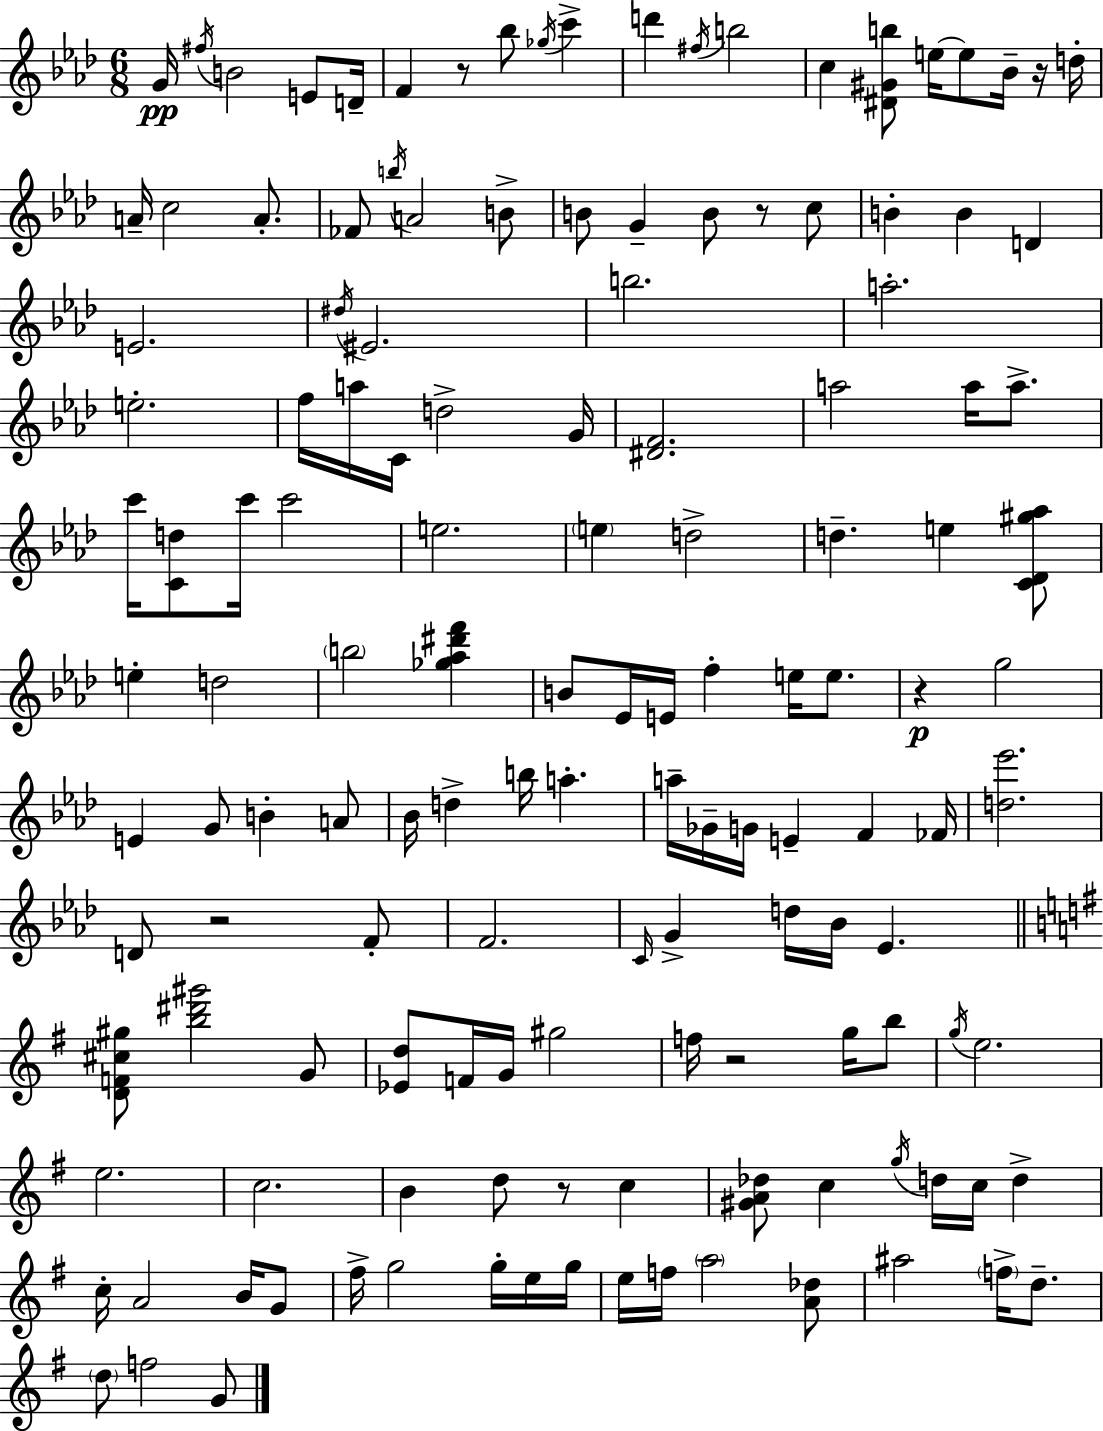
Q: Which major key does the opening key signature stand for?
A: Ab major